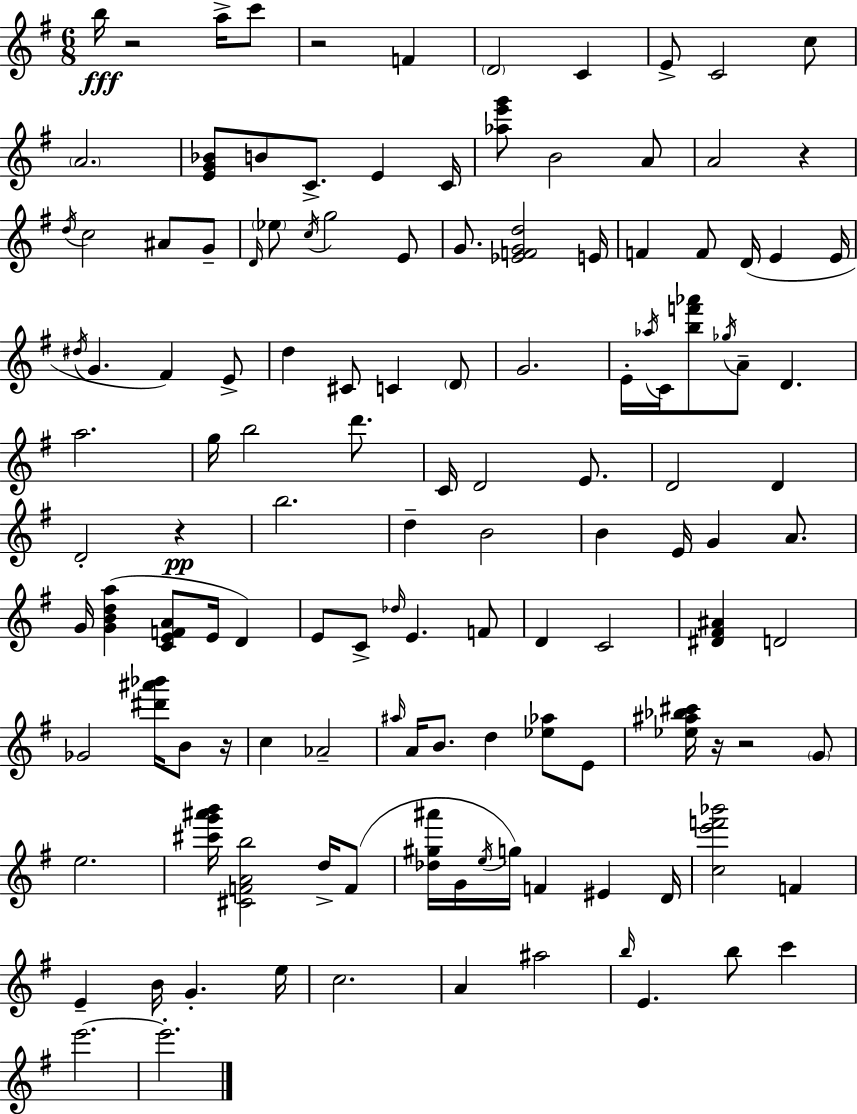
B5/s R/h A5/s C6/e R/h F4/q D4/h C4/q E4/e C4/h C5/e A4/h. [E4,G4,Bb4]/e B4/e C4/e. E4/q C4/s [Ab5,E6,G6]/e B4/h A4/e A4/h R/q {D5/s} C5/h A#4/e G4/e {D4/s} Eb5/e {C5/s} G5/h E4/e G4/e. [Eb4,F4,G4,D5]/h E4/s F4/q F4/e D4/s E4/q E4/s {D#5/s} G4/q. F#4/q E4/e D5/q C#4/e C4/q D4/e G4/h. E4/s {Ab5/s} C4/s [B5,F6,Ab6]/e {Gb5/s} A4/e D4/q. A5/h. G5/s B5/h D6/e. C4/s D4/h E4/e. D4/h D4/q D4/h R/q B5/h. D5/q B4/h B4/q E4/s G4/q A4/e. G4/s [G4,B4,D5,A5]/q [C4,E4,F4,A4]/e E4/s D4/q E4/e C4/e {Db5/s} E4/q. F4/e D4/q C4/h [D#4,F#4,A#4]/q D4/h Gb4/h [D#6,A#6,Bb6]/s B4/e R/s C5/q Ab4/h {A#5/s} A4/s B4/e. D5/q [Eb5,Ab5]/e E4/e [Eb5,A#5,Bb5,C#6]/s R/s R/h G4/e E5/h. [C#6,G6,A#6,B6]/s [C#4,F4,A4,B5]/h D5/s F4/e [Db5,G#5,A#6]/s G4/s {E5/s} G5/s F4/q E#4/q D4/s [C5,E6,F6,Bb6]/h F4/q E4/q B4/s G4/q. E5/s C5/h. A4/q A#5/h {B5/s} E4/q. B5/e C6/q E6/h. E6/h.